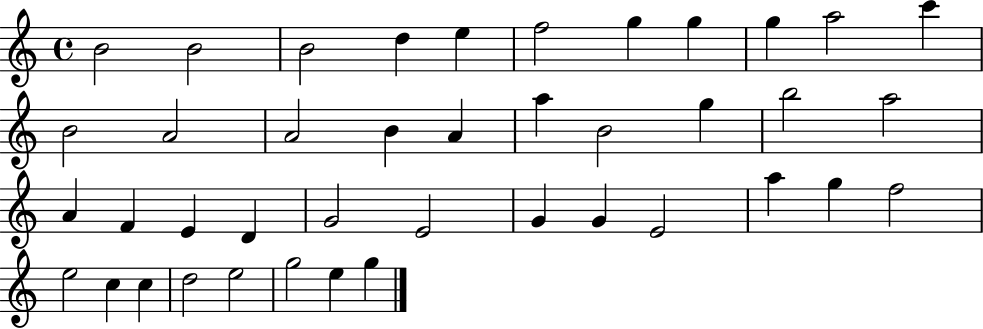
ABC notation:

X:1
T:
M:C
L:1/8
K:C
B4 B4 | B4 d2 e2 | f4 g2 g2 | g2 a4 c'2 |
B4 A4 | A4 B2 A2 | a2 B4 g2 | b4 a4 |
A2 F2 E2 D2 | G4 E4 | G2 G2 E4 | a2 g2 f4 |
e4 c2 c2 | d4 e4 | g4 e2 g2 |]